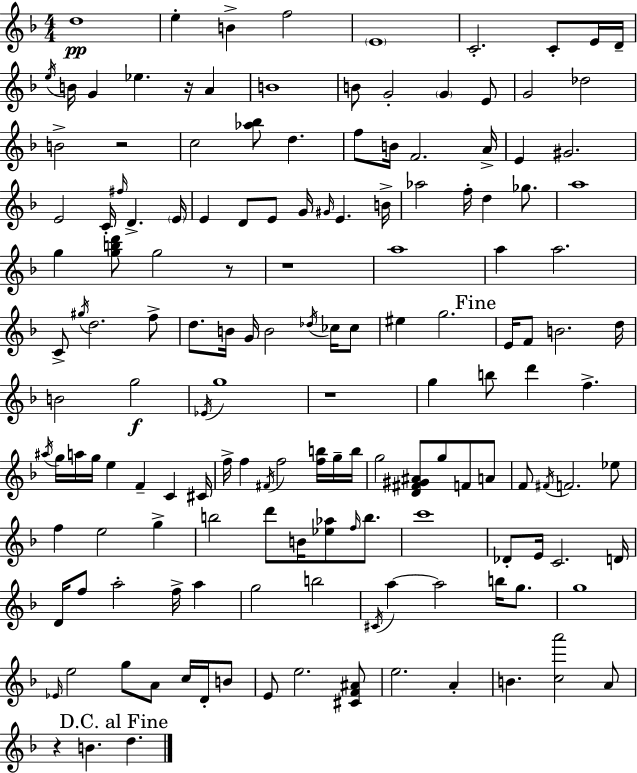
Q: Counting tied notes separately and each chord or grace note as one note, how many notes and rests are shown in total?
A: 153